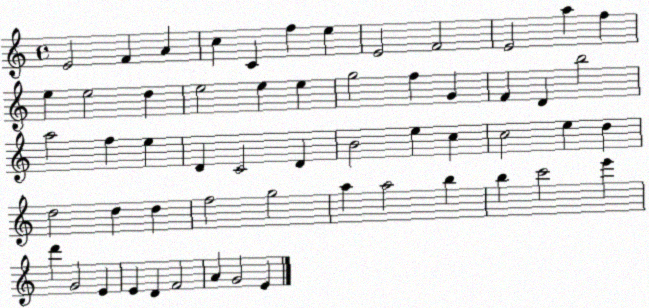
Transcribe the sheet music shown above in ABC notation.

X:1
T:
M:C
L:1/8
K:C
E4 F2 A2 | c2 C2 f2 e2 | E4 F4 | E4 a2 f2 |
e2 e4 d2 | e4 e2 e2 | g4 f2 G2 | F2 D2 b4 |
a4 f2 e2 | D2 C4 D2 | B4 e2 c2 | c4 e2 d2 |
d4 d2 d2 | f4 g4 | a2 a4 b2 | b2 c'4 e'2 |
d'2 G4 E2 | E2 D2 F4 | A2 G4 E2 |]